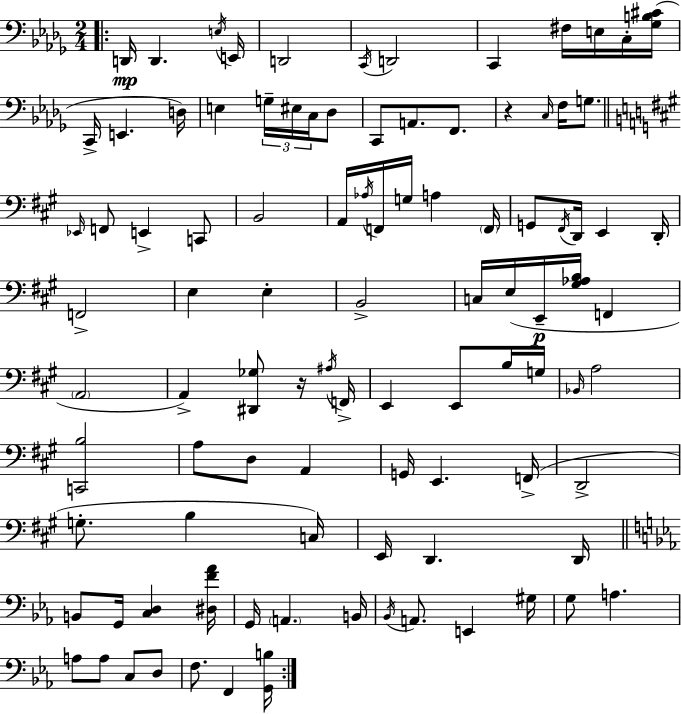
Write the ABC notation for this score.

X:1
T:
M:2/4
L:1/8
K:Bbm clef=bass
|: !mp!=D,,/2 =D,,3 {/=E,/2} =E,,/2 | =D,,4 | {/C,,/2} =D,,4 | C,,2 ^F,/2 =E,/2 .C,/2 ([G,=B,^C]/2 |
!accent!C,,/2 =E,,3 =D,/2) | =E,2 (3!tenuto!=G,/2 ^E,/2 C,/2 D, | C,, =A,,3/2 F,,3/2 | z2 {C,/2} F,/2 =G,3/2 ||
K:A clef=bass
{_E,,/2} =F,, !accent!=E,,2 =C,, | B,,4 | A,,/2 {/_A,/2} =F,,/2 =G,/2 =A,2 =F,,/2 | =G,, {/F,,/2} D,,/2 E,,2 .D,,/2 |
!accent!=F,,4 | E,2 .E,2 | !accent!B,,4 | =C,/2 (E,/2 !p!!tenuto!E,,/2 [G,_A,B,]/2 =F,,2 |
A,,4 | !accent!A,,2) [^D,,_G,] z/2 {/^A,/2} !accent!=F,,/2 | E,,2 E,, B,/2 =G,/2 | {_B,,/2} A,4 |
[=C,,B,]4 | A, D, A,,2 | =G,,/2 E,,3 (!accent!=F,,/2 | !accent!D,,4 |
.=G,3/2 B,2 =C,/2) | E,,/2 D,,3 D,,/2 ||
K:Cm clef=bass
=B,, G,,/2 [C,D,]2 [^D,FA]/2 | G,,/2 =A,,3 =B,,/2 | {/B,,/2} =A,,3/2 =E,,2 ^G,/2 | G, =A,3 |
=A, =A, C, D, | F,3/2 F,,2 [G,,=B,]/2 :|